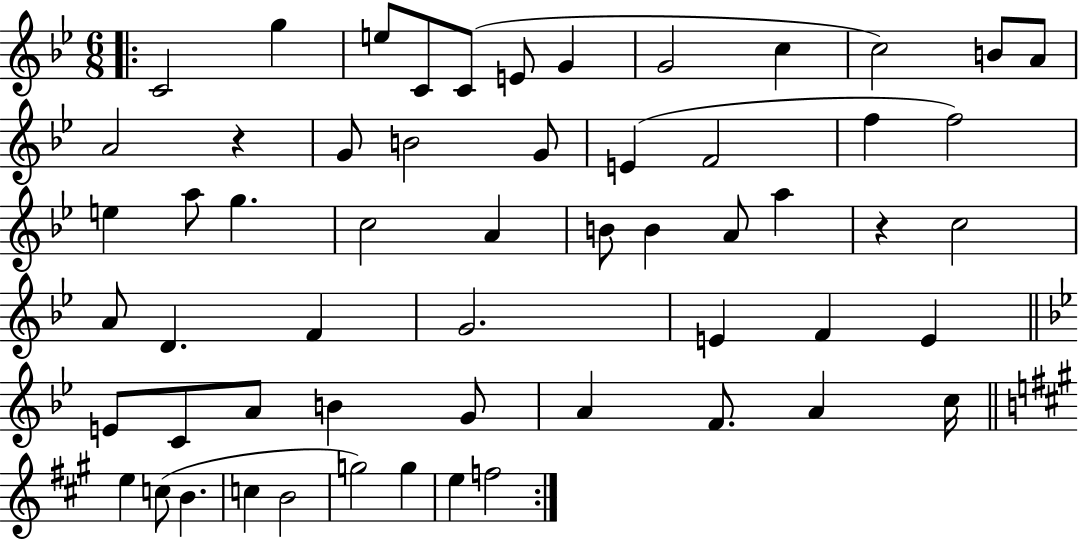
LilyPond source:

{
  \clef treble
  \numericTimeSignature
  \time 6/8
  \key bes \major
  \repeat volta 2 { \bar ".|:" c'2 g''4 | e''8 c'8 c'8( e'8 g'4 | g'2 c''4 | c''2) b'8 a'8 | \break a'2 r4 | g'8 b'2 g'8 | e'4( f'2 | f''4 f''2) | \break e''4 a''8 g''4. | c''2 a'4 | b'8 b'4 a'8 a''4 | r4 c''2 | \break a'8 d'4. f'4 | g'2. | e'4 f'4 e'4 | \bar "||" \break \key bes \major e'8 c'8 a'8 b'4 g'8 | a'4 f'8. a'4 c''16 | \bar "||" \break \key a \major e''4 c''8( b'4. | c''4 b'2 | g''2) g''4 | e''4 f''2 | \break }
}